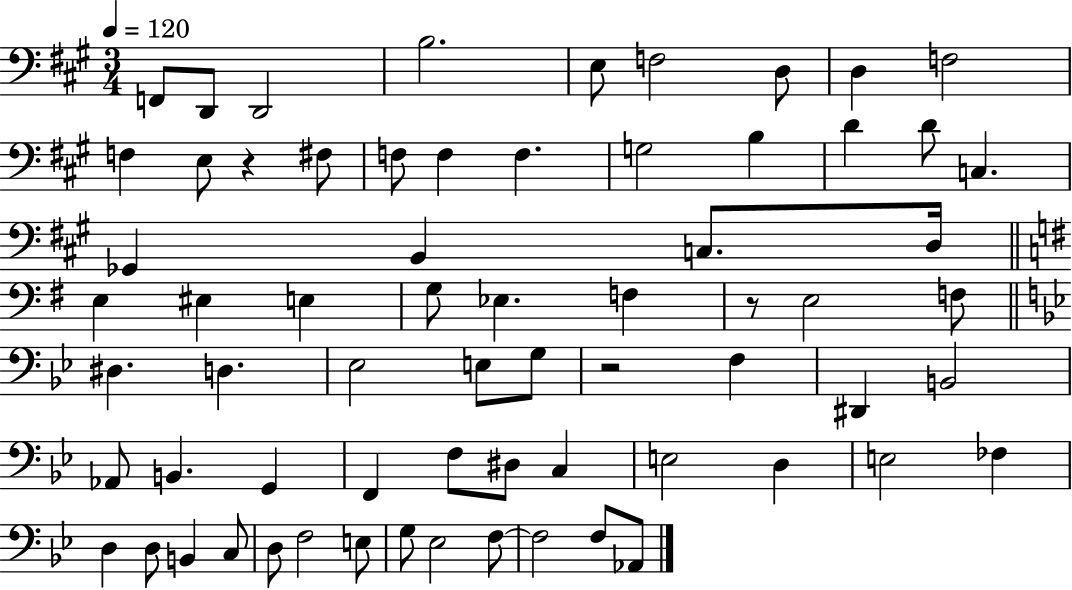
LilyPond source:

{
  \clef bass
  \numericTimeSignature
  \time 3/4
  \key a \major
  \tempo 4 = 120
  f,8 d,8 d,2 | b2. | e8 f2 d8 | d4 f2 | \break f4 e8 r4 fis8 | f8 f4 f4. | g2 b4 | d'4 d'8 c4. | \break ges,4 b,4 c8. d16 | \bar "||" \break \key g \major e4 eis4 e4 | g8 ees4. f4 | r8 e2 f8 | \bar "||" \break \key g \minor dis4. d4. | ees2 e8 g8 | r2 f4 | dis,4 b,2 | \break aes,8 b,4. g,4 | f,4 f8 dis8 c4 | e2 d4 | e2 fes4 | \break d4 d8 b,4 c8 | d8 f2 e8 | g8 ees2 f8~ | f2 f8 aes,8 | \break \bar "|."
}